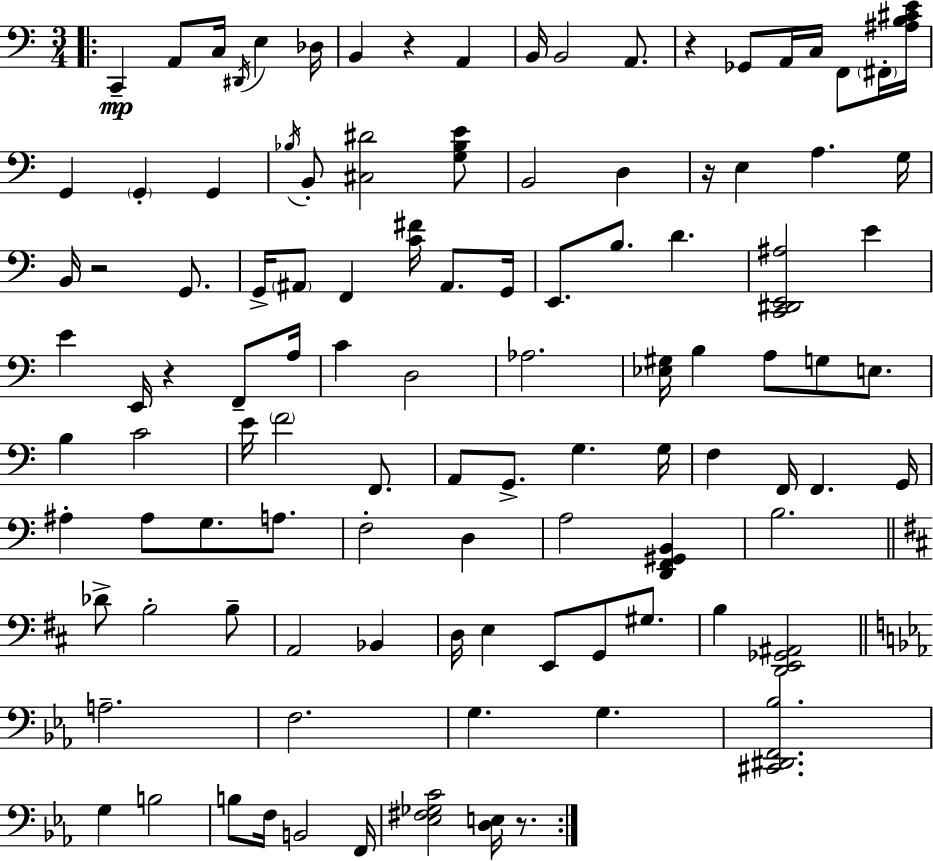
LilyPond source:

{
  \clef bass
  \numericTimeSignature
  \time 3/4
  \key a \minor
  \repeat volta 2 { \bar ".|:" c,4--\mp a,8 c16 \acciaccatura { dis,16 } e4 des16 | b,4 r4 a,4 | b,16 b,2 a,8. | r4 ges,8 a,16 c16 f,8 \parenthesize fis,16-. <ais b cis' e'>16 | \break g,4 \parenthesize g,4-. g,4 | \acciaccatura { bes16 } b,8-. <cis dis'>2 <g bes e'>8 | b,2 d4 | r16 e4 a4. g16 | \break b,16 r2 g,8. | g,16-> \parenthesize ais,8 f,4 <c' fis'>16 ais,8. g,16 | e,8. b8. d'4. | <c, dis, e, ais>2 e'4 | \break e'4 e,16 r4 f,8-- a16 | c'4 d2 | aes2. | <ees gis>16 b4 a8 g8 e8. | \break b4 c'2 | e'16 \parenthesize f'2 f,8. | a,8 g,8.-> g4. g16 | f4 f,16 f,4. g,16 | \break ais4-. ais8 g8. a8. | f2-. d4 | a2 <d, f, gis, b,>4 | b2. | \break \bar "||" \break \key d \major des'8-> b2-. b8-- | a,2 bes,4 | d16 e4 e,8 g,8 gis8. | b4 <d, e, ges, ais,>2 | \break \bar "||" \break \key ees \major a2.-- | f2. | g4. g4. | <cis, dis, f, bes>2. | \break g4 b2 | b8 f16 b,2 f,16 | <ees fis ges c'>2 <d e>16 r8. | }
}